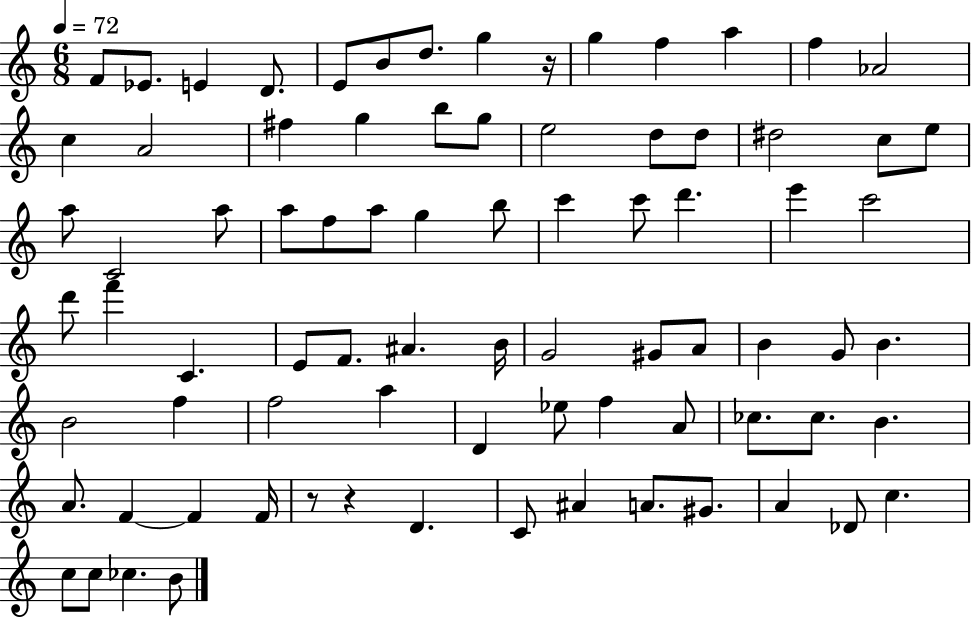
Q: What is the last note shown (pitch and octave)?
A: B4